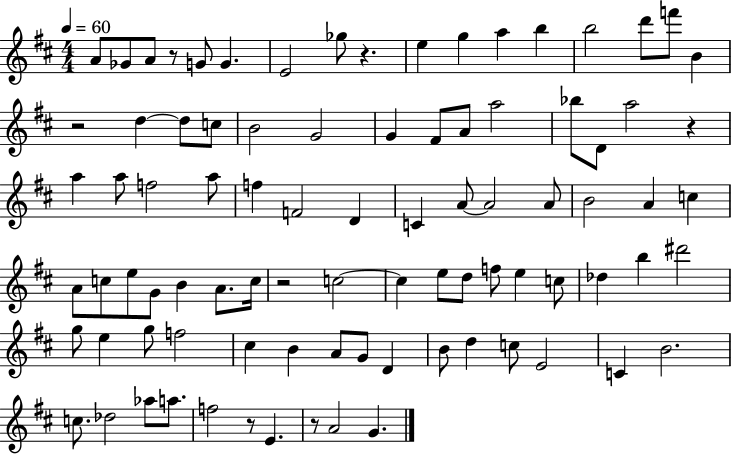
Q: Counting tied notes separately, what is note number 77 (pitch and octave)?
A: A5